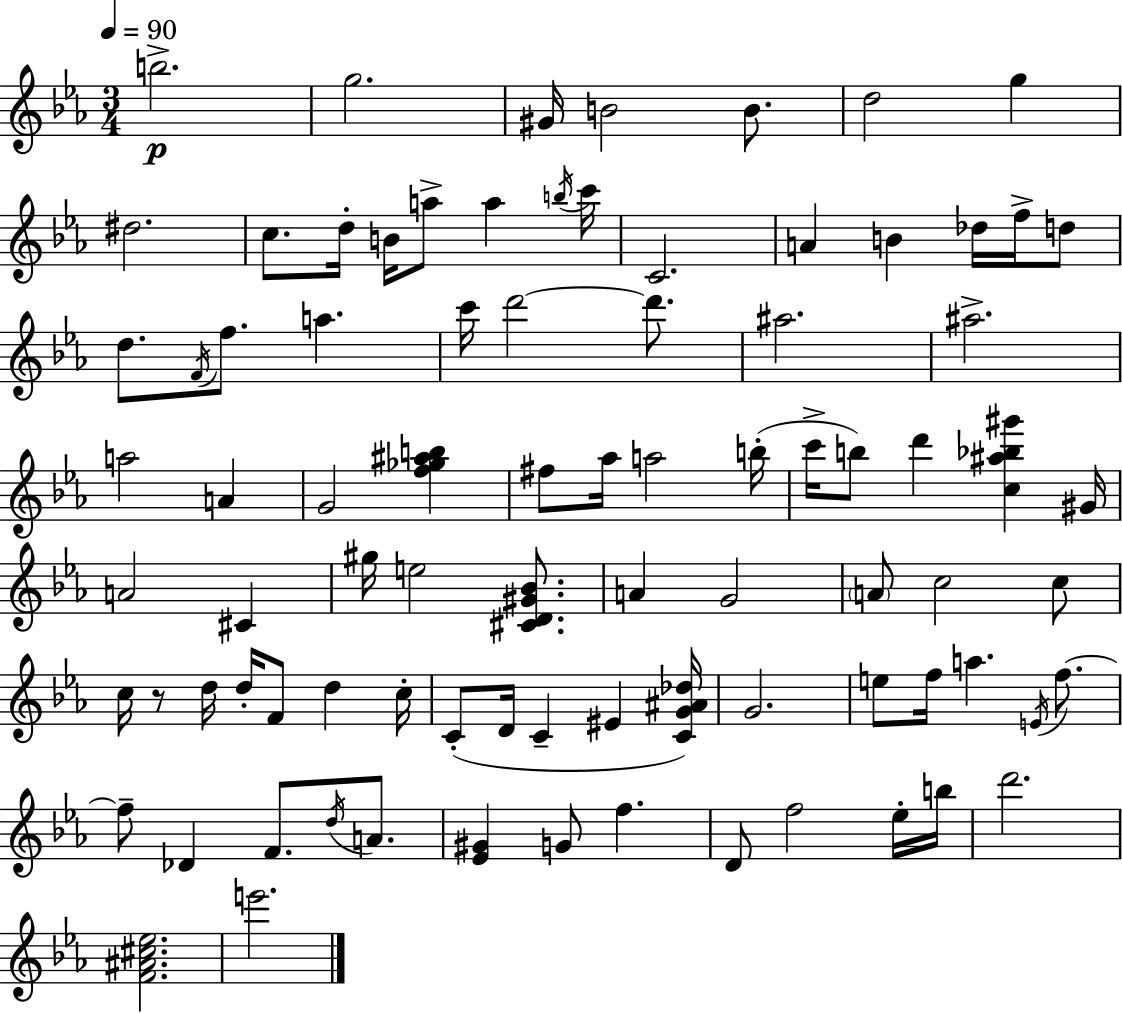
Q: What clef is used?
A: treble